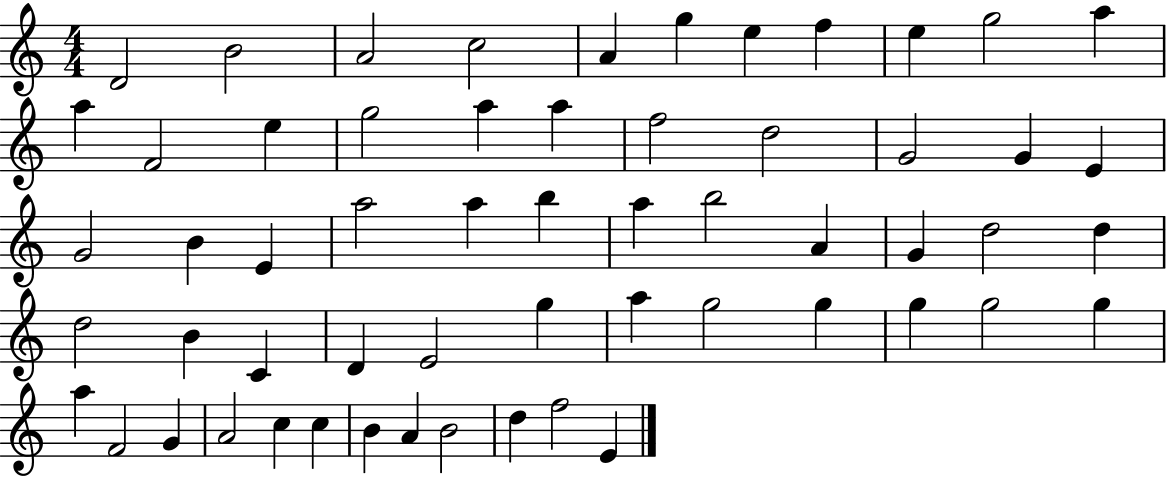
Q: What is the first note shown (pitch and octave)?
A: D4